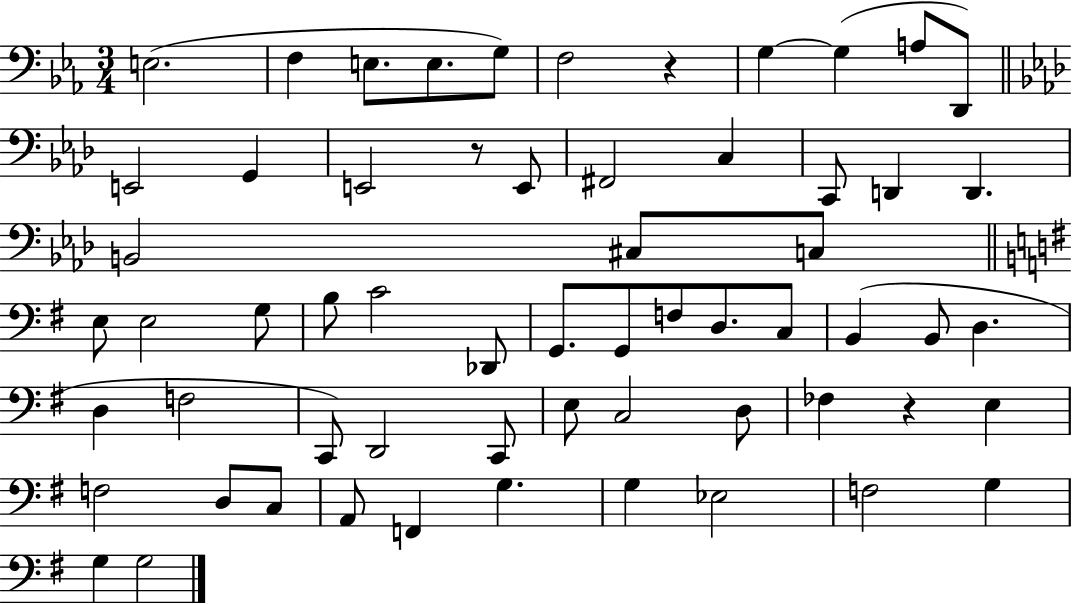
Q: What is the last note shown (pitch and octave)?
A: G3